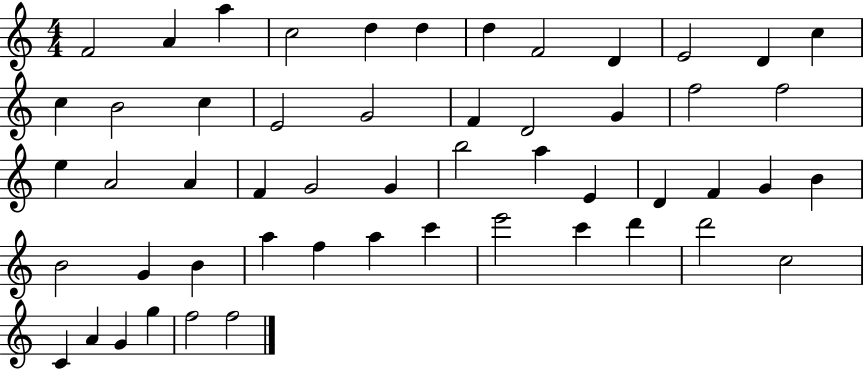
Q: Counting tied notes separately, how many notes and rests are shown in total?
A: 53